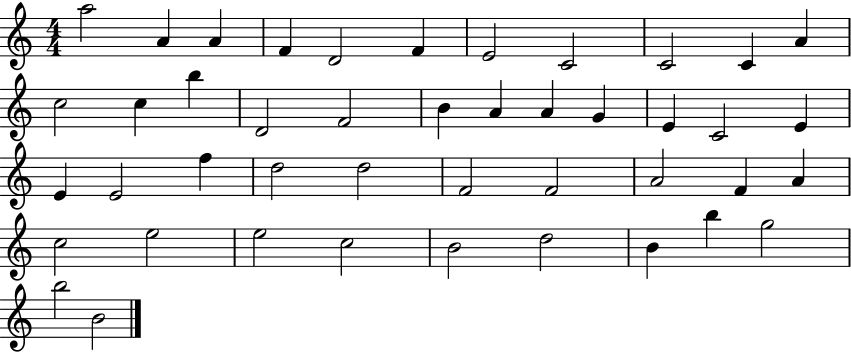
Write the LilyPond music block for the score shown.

{
  \clef treble
  \numericTimeSignature
  \time 4/4
  \key c \major
  a''2 a'4 a'4 | f'4 d'2 f'4 | e'2 c'2 | c'2 c'4 a'4 | \break c''2 c''4 b''4 | d'2 f'2 | b'4 a'4 a'4 g'4 | e'4 c'2 e'4 | \break e'4 e'2 f''4 | d''2 d''2 | f'2 f'2 | a'2 f'4 a'4 | \break c''2 e''2 | e''2 c''2 | b'2 d''2 | b'4 b''4 g''2 | \break b''2 b'2 | \bar "|."
}